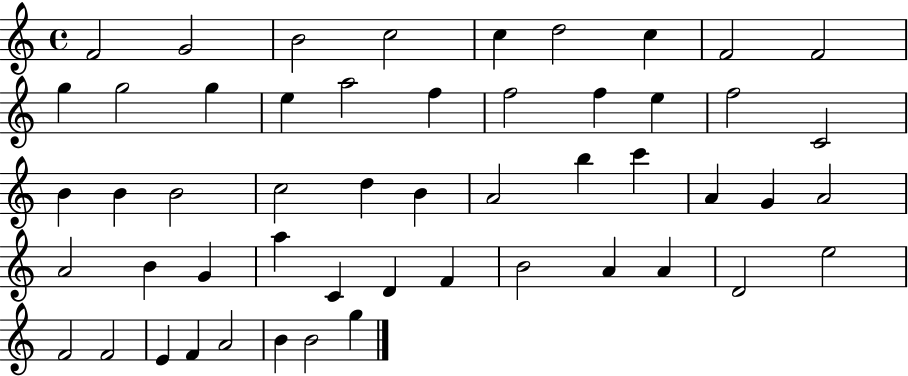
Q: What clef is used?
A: treble